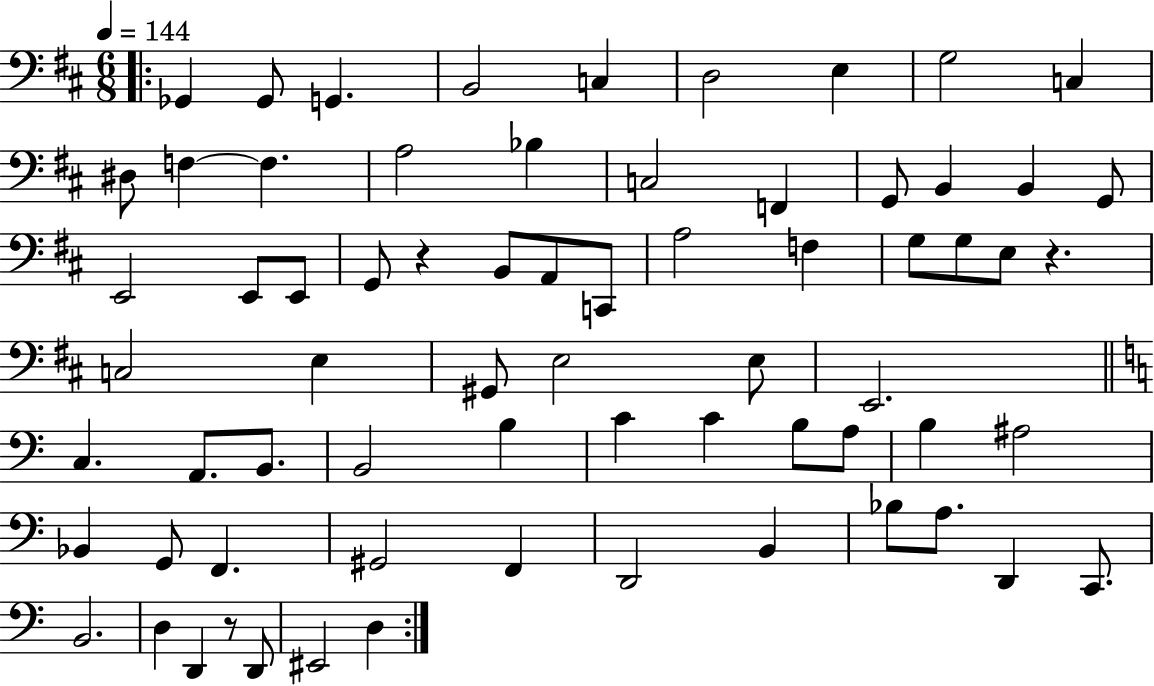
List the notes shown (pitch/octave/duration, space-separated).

Gb2/q Gb2/e G2/q. B2/h C3/q D3/h E3/q G3/h C3/q D#3/e F3/q F3/q. A3/h Bb3/q C3/h F2/q G2/e B2/q B2/q G2/e E2/h E2/e E2/e G2/e R/q B2/e A2/e C2/e A3/h F3/q G3/e G3/e E3/e R/q. C3/h E3/q G#2/e E3/h E3/e E2/h. C3/q. A2/e. B2/e. B2/h B3/q C4/q C4/q B3/e A3/e B3/q A#3/h Bb2/q G2/e F2/q. G#2/h F2/q D2/h B2/q Bb3/e A3/e. D2/q C2/e. B2/h. D3/q D2/q R/e D2/e E#2/h D3/q